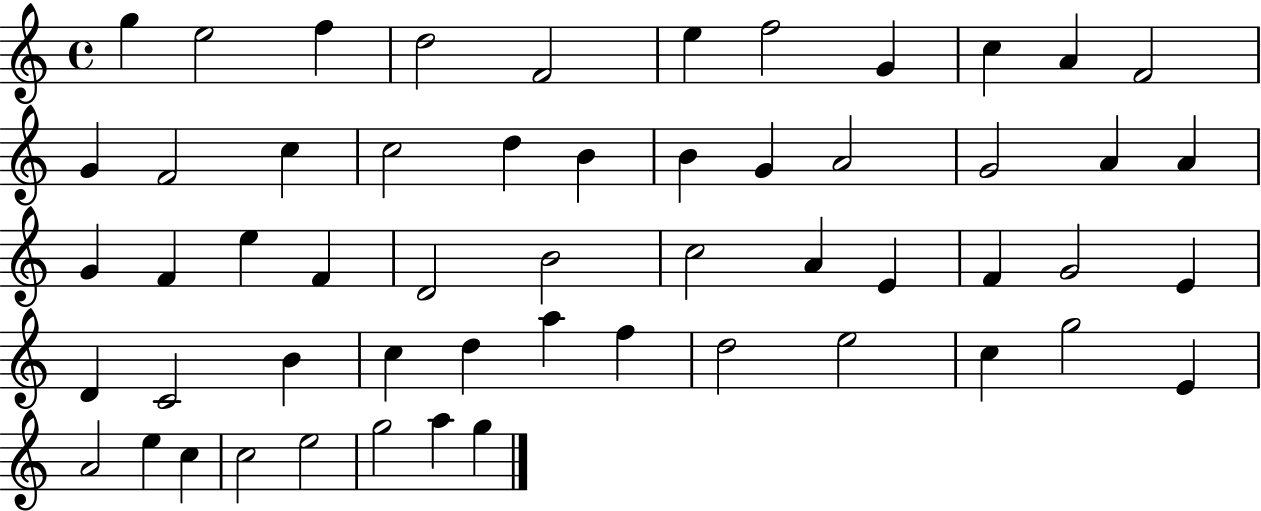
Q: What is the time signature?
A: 4/4